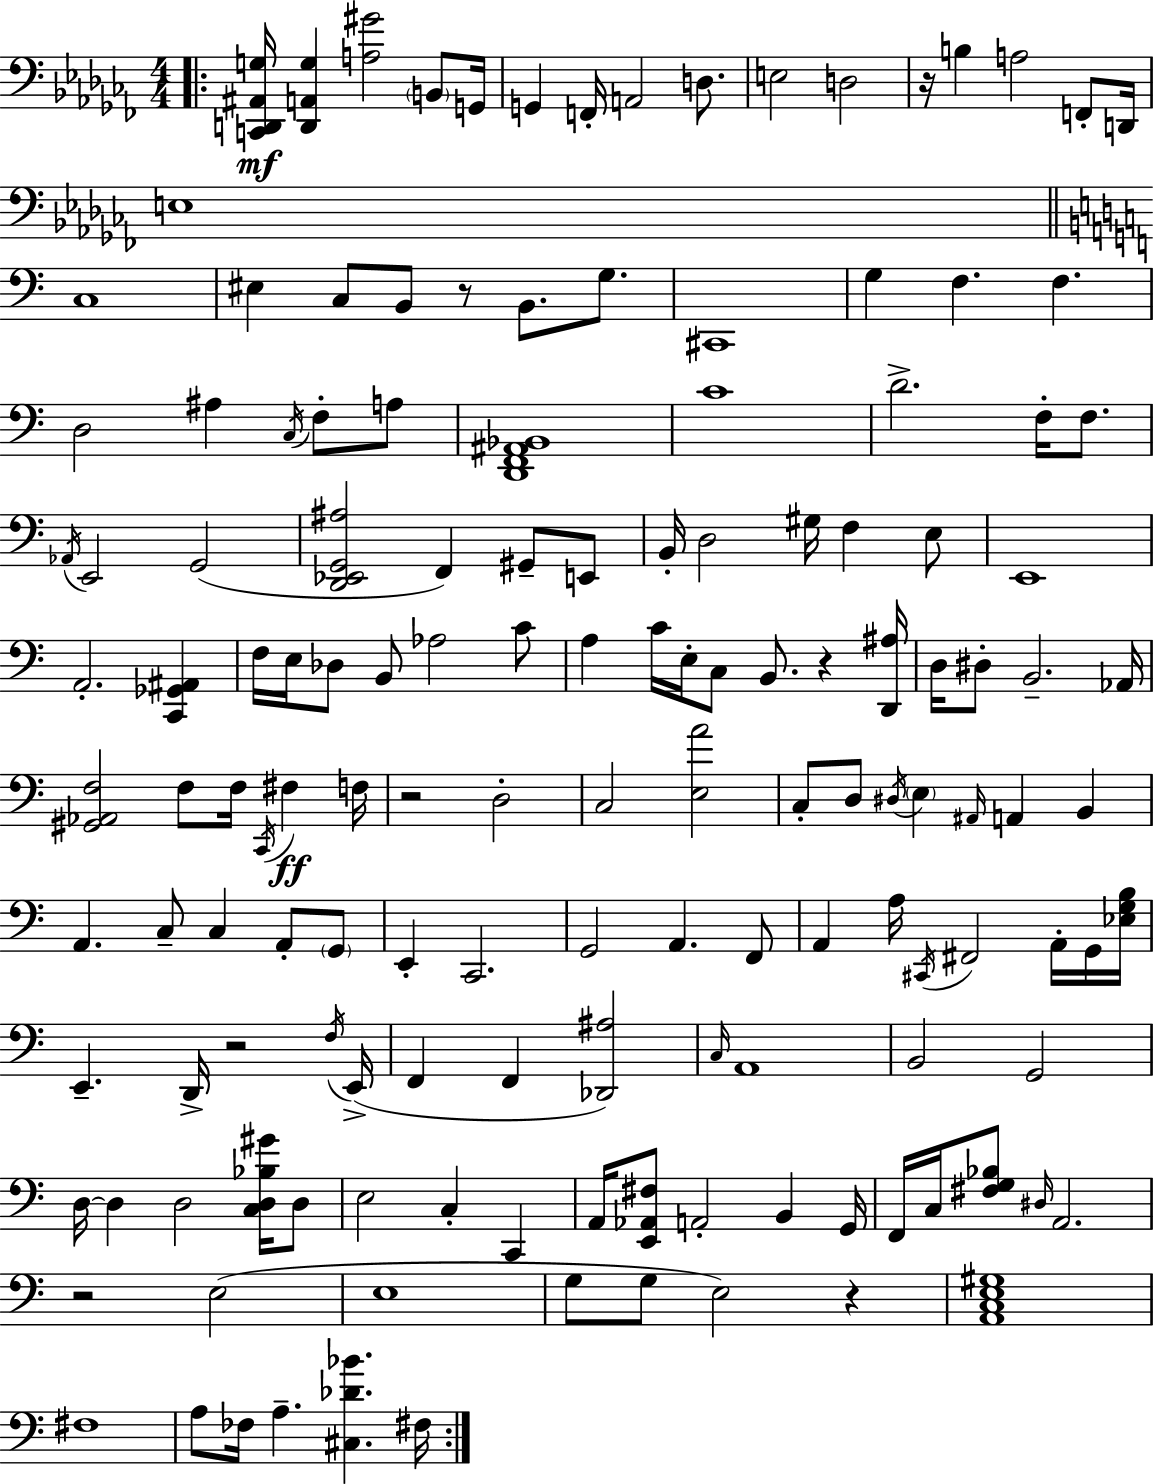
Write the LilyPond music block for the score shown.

{
  \clef bass
  \numericTimeSignature
  \time 4/4
  \key aes \minor
  \repeat volta 2 { \bar ".|:" <c, d, ais, g>16\mf <d, a, g>4 <a gis'>2 \parenthesize b,8 g,16 | g,4 f,16-. a,2 d8. | e2 d2 | r16 b4 a2 f,8-. d,16 | \break e1 | \bar "||" \break \key c \major c1 | eis4 c8 b,8 r8 b,8. g8. | cis,1 | g4 f4. f4. | \break d2 ais4 \acciaccatura { c16 } f8-. a8 | <d, f, ais, bes,>1 | c'1 | d'2.-> f16-. f8. | \break \acciaccatura { aes,16 } e,2 g,2( | <d, ees, g, ais>2 f,4) gis,8-- e,8 | b,16-. d2 gis16 f4 e8 | e,1 | \break a,2.-. <c, ges, ais,>4 | f16 e16 des8 b,8 aes2 c'8 | a4 c'16 e16-. c8 b,8. r4 <d, ais>16 | d16 dis8-. b,2.-- aes,16 | \break <gis, aes, f>2 f8 f16 \acciaccatura { c,16 } fis4\ff f16 | r2 d2-. | c2 <e a'>2 | c8-. d8 \acciaccatura { dis16 } \parenthesize e4 \grace { ais,16 } a,4 b,4 | \break a,4. c8-- c4 a,8-. \parenthesize g,8 | e,4-. c,2. | g,2 a,4. f,8 | a,4 a16 \acciaccatura { cis,16 } fis,2 a,16-. g,16 <ees g b>16 | \break e,4.-- d,16-> r2 \acciaccatura { f16 } e,16->( | f,4 f,4 <des, ais>2) | \grace { c16 } a,1 | b,2 g,2 | \break d16~ d4 d2 <c d bes gis'>16 d8 | e2 c4-. c,4 | a,16 <e, aes, fis>8 a,2-. b,4 g,16 | f,16 c16 <fis g bes>8 \grace { dis16 } a,2. | \break r2 e2( | e1 | g8 g8 e2) r4 | <a, c e gis>1 | \break fis1 | a8 fes16 a4.-- <cis des' bes'>4. fis16 | }
}